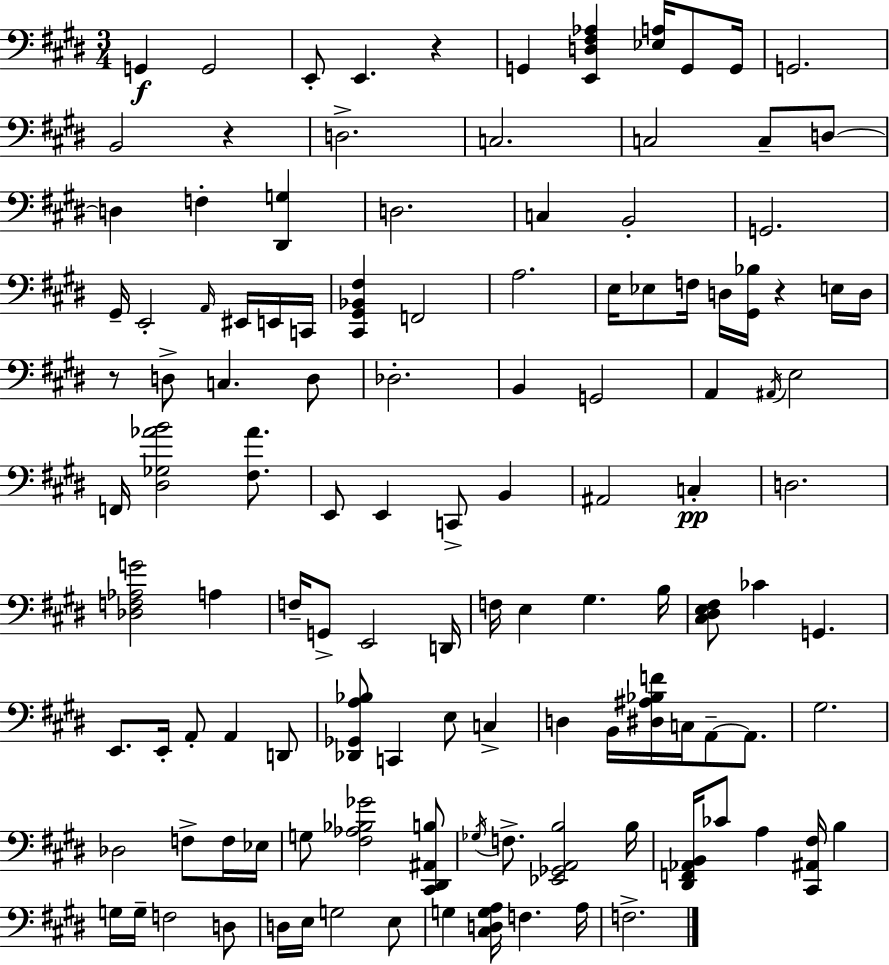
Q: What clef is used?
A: bass